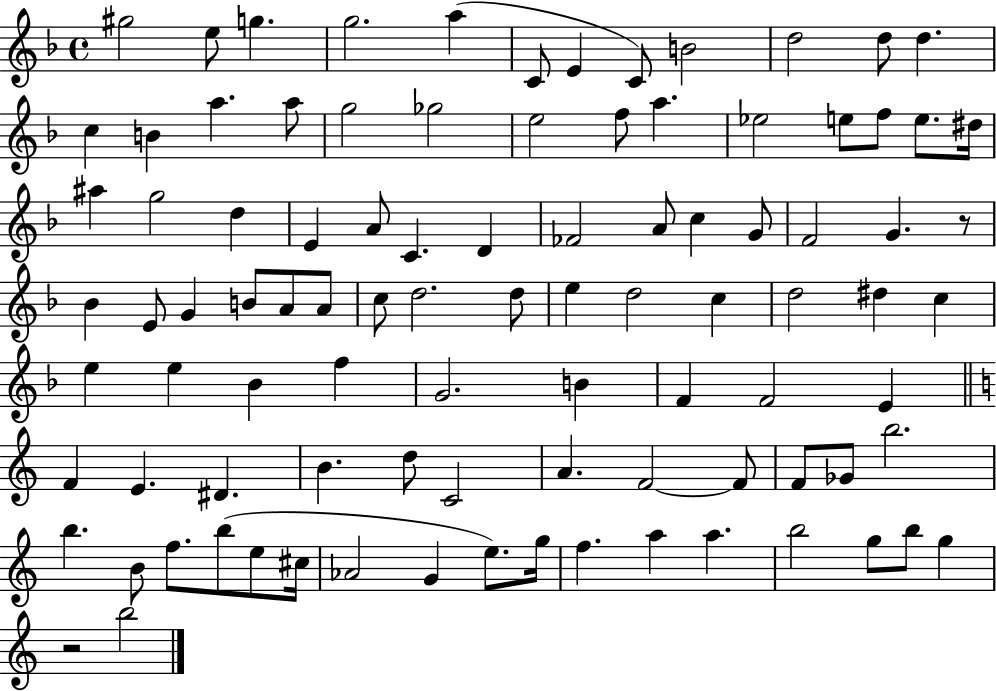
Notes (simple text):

G#5/h E5/e G5/q. G5/h. A5/q C4/e E4/q C4/e B4/h D5/h D5/e D5/q. C5/q B4/q A5/q. A5/e G5/h Gb5/h E5/h F5/e A5/q. Eb5/h E5/e F5/e E5/e. D#5/s A#5/q G5/h D5/q E4/q A4/e C4/q. D4/q Fb4/h A4/e C5/q G4/e F4/h G4/q. R/e Bb4/q E4/e G4/q B4/e A4/e A4/e C5/e D5/h. D5/e E5/q D5/h C5/q D5/h D#5/q C5/q E5/q E5/q Bb4/q F5/q G4/h. B4/q F4/q F4/h E4/q F4/q E4/q. D#4/q. B4/q. D5/e C4/h A4/q. F4/h F4/e F4/e Gb4/e B5/h. B5/q. B4/e F5/e. B5/e E5/e C#5/s Ab4/h G4/q E5/e. G5/s F5/q. A5/q A5/q. B5/h G5/e B5/e G5/q R/h B5/h